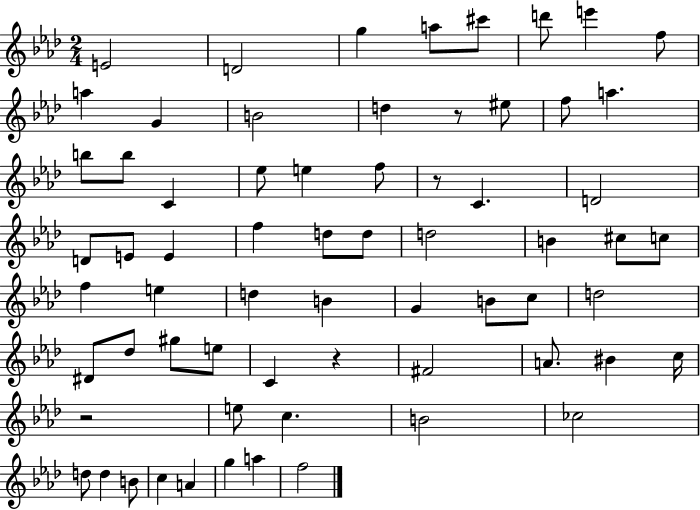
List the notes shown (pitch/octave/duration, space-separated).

E4/h D4/h G5/q A5/e C#6/e D6/e E6/q F5/e A5/q G4/q B4/h D5/q R/e E#5/e F5/e A5/q. B5/e B5/e C4/q Eb5/e E5/q F5/e R/e C4/q. D4/h D4/e E4/e E4/q F5/q D5/e D5/e D5/h B4/q C#5/e C5/e F5/q E5/q D5/q B4/q G4/q B4/e C5/e D5/h D#4/e Db5/e G#5/e E5/e C4/q R/q F#4/h A4/e. B#4/q C5/s R/h E5/e C5/q. B4/h Cb5/h D5/e D5/q B4/e C5/q A4/q G5/q A5/q F5/h